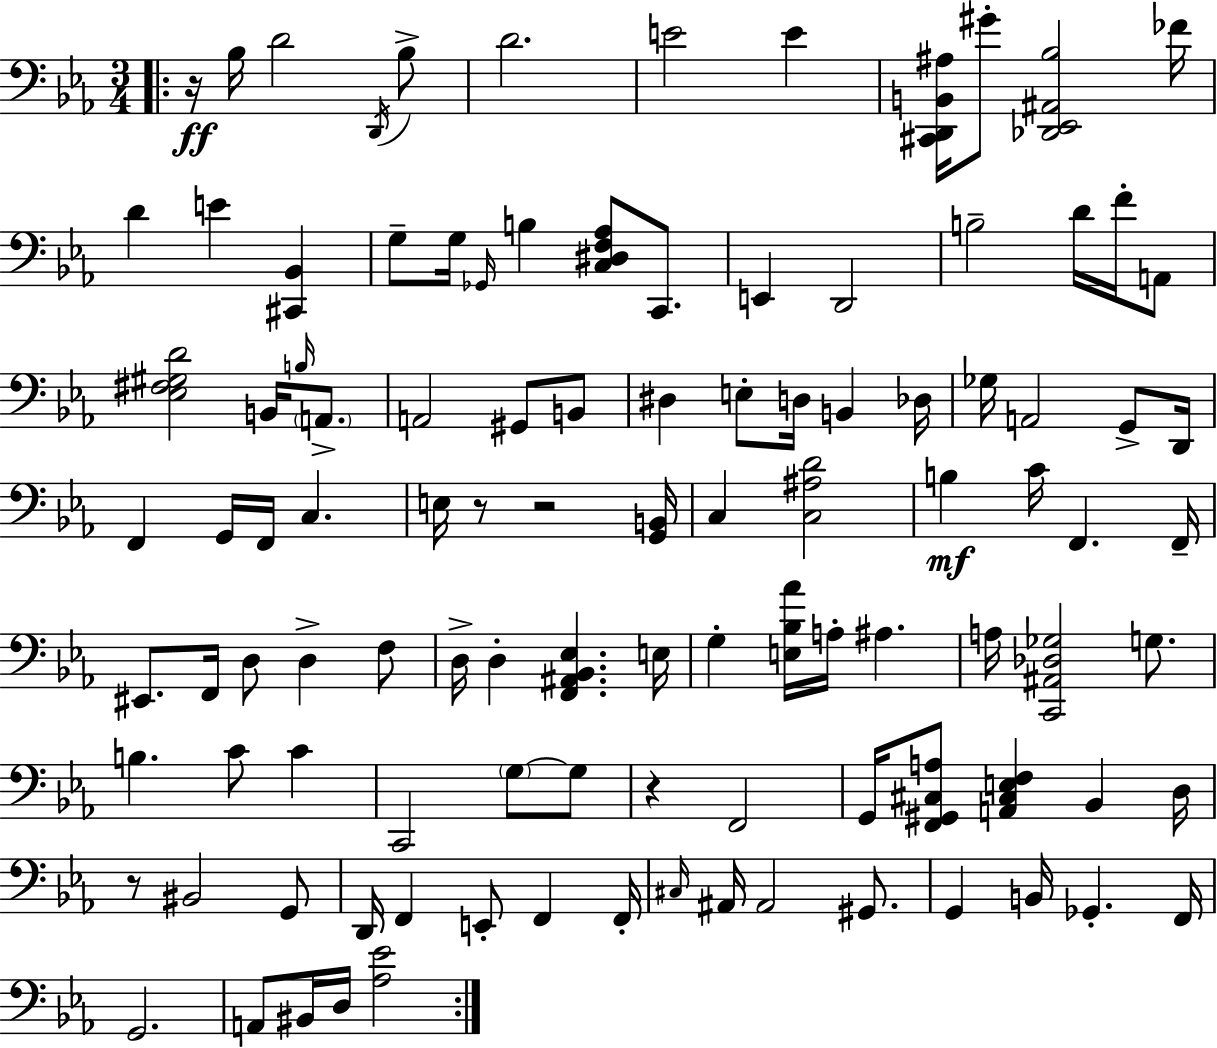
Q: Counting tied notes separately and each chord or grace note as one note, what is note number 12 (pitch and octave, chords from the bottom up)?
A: D4